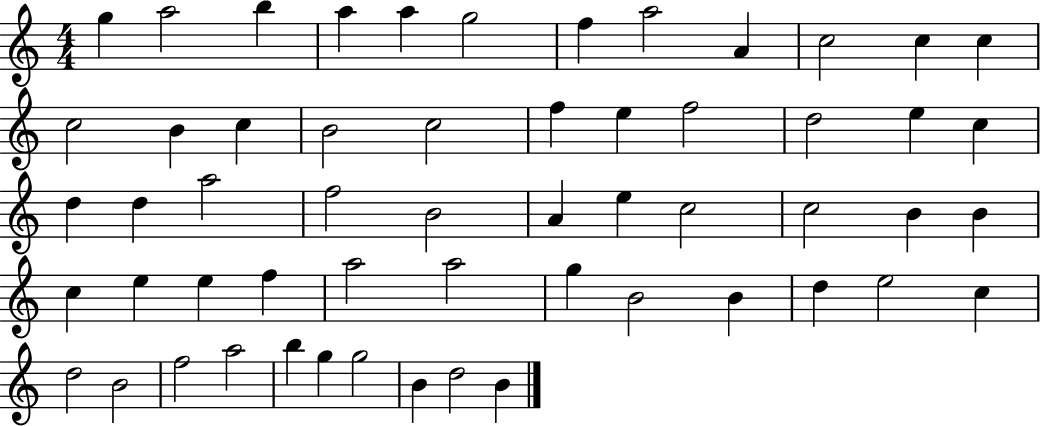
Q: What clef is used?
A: treble